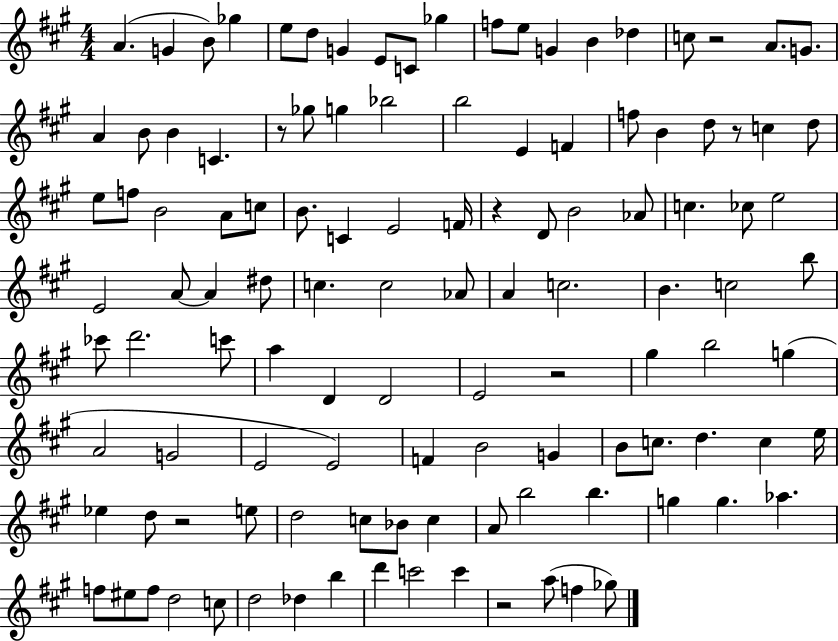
{
  \clef treble
  \numericTimeSignature
  \time 4/4
  \key a \major
  a'4.( g'4 b'8) ges''4 | e''8 d''8 g'4 e'8 c'8 ges''4 | f''8 e''8 g'4 b'4 des''4 | c''8 r2 a'8. g'8. | \break a'4 b'8 b'4 c'4. | r8 ges''8 g''4 bes''2 | b''2 e'4 f'4 | f''8 b'4 d''8 r8 c''4 d''8 | \break e''8 f''8 b'2 a'8 c''8 | b'8. c'4 e'2 f'16 | r4 d'8 b'2 aes'8 | c''4. ces''8 e''2 | \break e'2 a'8~ a'4 dis''8 | c''4. c''2 aes'8 | a'4 c''2. | b'4. c''2 b''8 | \break ces'''8 d'''2. c'''8 | a''4 d'4 d'2 | e'2 r2 | gis''4 b''2 g''4( | \break a'2 g'2 | e'2 e'2) | f'4 b'2 g'4 | b'8 c''8. d''4. c''4 e''16 | \break ees''4 d''8 r2 e''8 | d''2 c''8 bes'8 c''4 | a'8 b''2 b''4. | g''4 g''4. aes''4. | \break f''8 eis''8 f''8 d''2 c''8 | d''2 des''4 b''4 | d'''4 c'''2 c'''4 | r2 a''8( f''4 ges''8) | \break \bar "|."
}